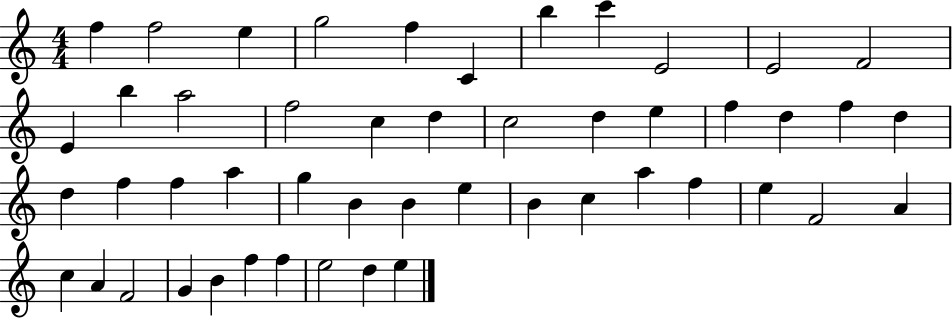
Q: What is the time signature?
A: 4/4